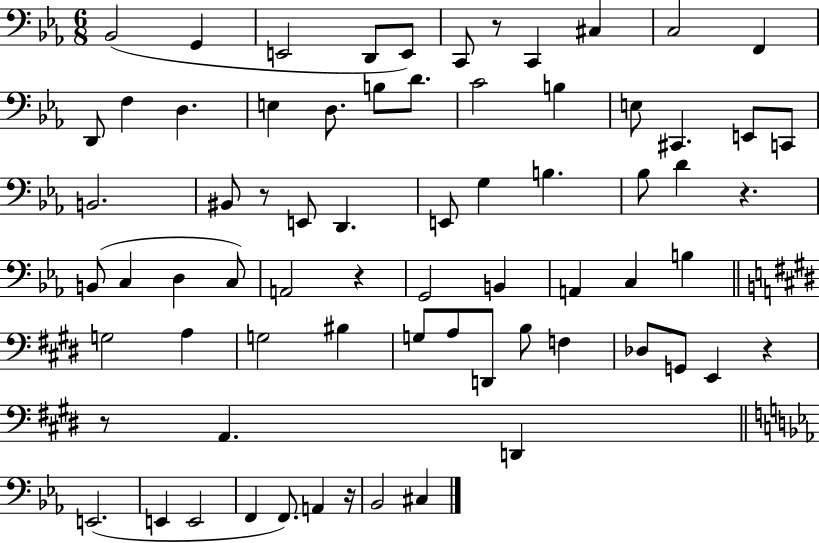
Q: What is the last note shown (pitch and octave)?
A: C#3